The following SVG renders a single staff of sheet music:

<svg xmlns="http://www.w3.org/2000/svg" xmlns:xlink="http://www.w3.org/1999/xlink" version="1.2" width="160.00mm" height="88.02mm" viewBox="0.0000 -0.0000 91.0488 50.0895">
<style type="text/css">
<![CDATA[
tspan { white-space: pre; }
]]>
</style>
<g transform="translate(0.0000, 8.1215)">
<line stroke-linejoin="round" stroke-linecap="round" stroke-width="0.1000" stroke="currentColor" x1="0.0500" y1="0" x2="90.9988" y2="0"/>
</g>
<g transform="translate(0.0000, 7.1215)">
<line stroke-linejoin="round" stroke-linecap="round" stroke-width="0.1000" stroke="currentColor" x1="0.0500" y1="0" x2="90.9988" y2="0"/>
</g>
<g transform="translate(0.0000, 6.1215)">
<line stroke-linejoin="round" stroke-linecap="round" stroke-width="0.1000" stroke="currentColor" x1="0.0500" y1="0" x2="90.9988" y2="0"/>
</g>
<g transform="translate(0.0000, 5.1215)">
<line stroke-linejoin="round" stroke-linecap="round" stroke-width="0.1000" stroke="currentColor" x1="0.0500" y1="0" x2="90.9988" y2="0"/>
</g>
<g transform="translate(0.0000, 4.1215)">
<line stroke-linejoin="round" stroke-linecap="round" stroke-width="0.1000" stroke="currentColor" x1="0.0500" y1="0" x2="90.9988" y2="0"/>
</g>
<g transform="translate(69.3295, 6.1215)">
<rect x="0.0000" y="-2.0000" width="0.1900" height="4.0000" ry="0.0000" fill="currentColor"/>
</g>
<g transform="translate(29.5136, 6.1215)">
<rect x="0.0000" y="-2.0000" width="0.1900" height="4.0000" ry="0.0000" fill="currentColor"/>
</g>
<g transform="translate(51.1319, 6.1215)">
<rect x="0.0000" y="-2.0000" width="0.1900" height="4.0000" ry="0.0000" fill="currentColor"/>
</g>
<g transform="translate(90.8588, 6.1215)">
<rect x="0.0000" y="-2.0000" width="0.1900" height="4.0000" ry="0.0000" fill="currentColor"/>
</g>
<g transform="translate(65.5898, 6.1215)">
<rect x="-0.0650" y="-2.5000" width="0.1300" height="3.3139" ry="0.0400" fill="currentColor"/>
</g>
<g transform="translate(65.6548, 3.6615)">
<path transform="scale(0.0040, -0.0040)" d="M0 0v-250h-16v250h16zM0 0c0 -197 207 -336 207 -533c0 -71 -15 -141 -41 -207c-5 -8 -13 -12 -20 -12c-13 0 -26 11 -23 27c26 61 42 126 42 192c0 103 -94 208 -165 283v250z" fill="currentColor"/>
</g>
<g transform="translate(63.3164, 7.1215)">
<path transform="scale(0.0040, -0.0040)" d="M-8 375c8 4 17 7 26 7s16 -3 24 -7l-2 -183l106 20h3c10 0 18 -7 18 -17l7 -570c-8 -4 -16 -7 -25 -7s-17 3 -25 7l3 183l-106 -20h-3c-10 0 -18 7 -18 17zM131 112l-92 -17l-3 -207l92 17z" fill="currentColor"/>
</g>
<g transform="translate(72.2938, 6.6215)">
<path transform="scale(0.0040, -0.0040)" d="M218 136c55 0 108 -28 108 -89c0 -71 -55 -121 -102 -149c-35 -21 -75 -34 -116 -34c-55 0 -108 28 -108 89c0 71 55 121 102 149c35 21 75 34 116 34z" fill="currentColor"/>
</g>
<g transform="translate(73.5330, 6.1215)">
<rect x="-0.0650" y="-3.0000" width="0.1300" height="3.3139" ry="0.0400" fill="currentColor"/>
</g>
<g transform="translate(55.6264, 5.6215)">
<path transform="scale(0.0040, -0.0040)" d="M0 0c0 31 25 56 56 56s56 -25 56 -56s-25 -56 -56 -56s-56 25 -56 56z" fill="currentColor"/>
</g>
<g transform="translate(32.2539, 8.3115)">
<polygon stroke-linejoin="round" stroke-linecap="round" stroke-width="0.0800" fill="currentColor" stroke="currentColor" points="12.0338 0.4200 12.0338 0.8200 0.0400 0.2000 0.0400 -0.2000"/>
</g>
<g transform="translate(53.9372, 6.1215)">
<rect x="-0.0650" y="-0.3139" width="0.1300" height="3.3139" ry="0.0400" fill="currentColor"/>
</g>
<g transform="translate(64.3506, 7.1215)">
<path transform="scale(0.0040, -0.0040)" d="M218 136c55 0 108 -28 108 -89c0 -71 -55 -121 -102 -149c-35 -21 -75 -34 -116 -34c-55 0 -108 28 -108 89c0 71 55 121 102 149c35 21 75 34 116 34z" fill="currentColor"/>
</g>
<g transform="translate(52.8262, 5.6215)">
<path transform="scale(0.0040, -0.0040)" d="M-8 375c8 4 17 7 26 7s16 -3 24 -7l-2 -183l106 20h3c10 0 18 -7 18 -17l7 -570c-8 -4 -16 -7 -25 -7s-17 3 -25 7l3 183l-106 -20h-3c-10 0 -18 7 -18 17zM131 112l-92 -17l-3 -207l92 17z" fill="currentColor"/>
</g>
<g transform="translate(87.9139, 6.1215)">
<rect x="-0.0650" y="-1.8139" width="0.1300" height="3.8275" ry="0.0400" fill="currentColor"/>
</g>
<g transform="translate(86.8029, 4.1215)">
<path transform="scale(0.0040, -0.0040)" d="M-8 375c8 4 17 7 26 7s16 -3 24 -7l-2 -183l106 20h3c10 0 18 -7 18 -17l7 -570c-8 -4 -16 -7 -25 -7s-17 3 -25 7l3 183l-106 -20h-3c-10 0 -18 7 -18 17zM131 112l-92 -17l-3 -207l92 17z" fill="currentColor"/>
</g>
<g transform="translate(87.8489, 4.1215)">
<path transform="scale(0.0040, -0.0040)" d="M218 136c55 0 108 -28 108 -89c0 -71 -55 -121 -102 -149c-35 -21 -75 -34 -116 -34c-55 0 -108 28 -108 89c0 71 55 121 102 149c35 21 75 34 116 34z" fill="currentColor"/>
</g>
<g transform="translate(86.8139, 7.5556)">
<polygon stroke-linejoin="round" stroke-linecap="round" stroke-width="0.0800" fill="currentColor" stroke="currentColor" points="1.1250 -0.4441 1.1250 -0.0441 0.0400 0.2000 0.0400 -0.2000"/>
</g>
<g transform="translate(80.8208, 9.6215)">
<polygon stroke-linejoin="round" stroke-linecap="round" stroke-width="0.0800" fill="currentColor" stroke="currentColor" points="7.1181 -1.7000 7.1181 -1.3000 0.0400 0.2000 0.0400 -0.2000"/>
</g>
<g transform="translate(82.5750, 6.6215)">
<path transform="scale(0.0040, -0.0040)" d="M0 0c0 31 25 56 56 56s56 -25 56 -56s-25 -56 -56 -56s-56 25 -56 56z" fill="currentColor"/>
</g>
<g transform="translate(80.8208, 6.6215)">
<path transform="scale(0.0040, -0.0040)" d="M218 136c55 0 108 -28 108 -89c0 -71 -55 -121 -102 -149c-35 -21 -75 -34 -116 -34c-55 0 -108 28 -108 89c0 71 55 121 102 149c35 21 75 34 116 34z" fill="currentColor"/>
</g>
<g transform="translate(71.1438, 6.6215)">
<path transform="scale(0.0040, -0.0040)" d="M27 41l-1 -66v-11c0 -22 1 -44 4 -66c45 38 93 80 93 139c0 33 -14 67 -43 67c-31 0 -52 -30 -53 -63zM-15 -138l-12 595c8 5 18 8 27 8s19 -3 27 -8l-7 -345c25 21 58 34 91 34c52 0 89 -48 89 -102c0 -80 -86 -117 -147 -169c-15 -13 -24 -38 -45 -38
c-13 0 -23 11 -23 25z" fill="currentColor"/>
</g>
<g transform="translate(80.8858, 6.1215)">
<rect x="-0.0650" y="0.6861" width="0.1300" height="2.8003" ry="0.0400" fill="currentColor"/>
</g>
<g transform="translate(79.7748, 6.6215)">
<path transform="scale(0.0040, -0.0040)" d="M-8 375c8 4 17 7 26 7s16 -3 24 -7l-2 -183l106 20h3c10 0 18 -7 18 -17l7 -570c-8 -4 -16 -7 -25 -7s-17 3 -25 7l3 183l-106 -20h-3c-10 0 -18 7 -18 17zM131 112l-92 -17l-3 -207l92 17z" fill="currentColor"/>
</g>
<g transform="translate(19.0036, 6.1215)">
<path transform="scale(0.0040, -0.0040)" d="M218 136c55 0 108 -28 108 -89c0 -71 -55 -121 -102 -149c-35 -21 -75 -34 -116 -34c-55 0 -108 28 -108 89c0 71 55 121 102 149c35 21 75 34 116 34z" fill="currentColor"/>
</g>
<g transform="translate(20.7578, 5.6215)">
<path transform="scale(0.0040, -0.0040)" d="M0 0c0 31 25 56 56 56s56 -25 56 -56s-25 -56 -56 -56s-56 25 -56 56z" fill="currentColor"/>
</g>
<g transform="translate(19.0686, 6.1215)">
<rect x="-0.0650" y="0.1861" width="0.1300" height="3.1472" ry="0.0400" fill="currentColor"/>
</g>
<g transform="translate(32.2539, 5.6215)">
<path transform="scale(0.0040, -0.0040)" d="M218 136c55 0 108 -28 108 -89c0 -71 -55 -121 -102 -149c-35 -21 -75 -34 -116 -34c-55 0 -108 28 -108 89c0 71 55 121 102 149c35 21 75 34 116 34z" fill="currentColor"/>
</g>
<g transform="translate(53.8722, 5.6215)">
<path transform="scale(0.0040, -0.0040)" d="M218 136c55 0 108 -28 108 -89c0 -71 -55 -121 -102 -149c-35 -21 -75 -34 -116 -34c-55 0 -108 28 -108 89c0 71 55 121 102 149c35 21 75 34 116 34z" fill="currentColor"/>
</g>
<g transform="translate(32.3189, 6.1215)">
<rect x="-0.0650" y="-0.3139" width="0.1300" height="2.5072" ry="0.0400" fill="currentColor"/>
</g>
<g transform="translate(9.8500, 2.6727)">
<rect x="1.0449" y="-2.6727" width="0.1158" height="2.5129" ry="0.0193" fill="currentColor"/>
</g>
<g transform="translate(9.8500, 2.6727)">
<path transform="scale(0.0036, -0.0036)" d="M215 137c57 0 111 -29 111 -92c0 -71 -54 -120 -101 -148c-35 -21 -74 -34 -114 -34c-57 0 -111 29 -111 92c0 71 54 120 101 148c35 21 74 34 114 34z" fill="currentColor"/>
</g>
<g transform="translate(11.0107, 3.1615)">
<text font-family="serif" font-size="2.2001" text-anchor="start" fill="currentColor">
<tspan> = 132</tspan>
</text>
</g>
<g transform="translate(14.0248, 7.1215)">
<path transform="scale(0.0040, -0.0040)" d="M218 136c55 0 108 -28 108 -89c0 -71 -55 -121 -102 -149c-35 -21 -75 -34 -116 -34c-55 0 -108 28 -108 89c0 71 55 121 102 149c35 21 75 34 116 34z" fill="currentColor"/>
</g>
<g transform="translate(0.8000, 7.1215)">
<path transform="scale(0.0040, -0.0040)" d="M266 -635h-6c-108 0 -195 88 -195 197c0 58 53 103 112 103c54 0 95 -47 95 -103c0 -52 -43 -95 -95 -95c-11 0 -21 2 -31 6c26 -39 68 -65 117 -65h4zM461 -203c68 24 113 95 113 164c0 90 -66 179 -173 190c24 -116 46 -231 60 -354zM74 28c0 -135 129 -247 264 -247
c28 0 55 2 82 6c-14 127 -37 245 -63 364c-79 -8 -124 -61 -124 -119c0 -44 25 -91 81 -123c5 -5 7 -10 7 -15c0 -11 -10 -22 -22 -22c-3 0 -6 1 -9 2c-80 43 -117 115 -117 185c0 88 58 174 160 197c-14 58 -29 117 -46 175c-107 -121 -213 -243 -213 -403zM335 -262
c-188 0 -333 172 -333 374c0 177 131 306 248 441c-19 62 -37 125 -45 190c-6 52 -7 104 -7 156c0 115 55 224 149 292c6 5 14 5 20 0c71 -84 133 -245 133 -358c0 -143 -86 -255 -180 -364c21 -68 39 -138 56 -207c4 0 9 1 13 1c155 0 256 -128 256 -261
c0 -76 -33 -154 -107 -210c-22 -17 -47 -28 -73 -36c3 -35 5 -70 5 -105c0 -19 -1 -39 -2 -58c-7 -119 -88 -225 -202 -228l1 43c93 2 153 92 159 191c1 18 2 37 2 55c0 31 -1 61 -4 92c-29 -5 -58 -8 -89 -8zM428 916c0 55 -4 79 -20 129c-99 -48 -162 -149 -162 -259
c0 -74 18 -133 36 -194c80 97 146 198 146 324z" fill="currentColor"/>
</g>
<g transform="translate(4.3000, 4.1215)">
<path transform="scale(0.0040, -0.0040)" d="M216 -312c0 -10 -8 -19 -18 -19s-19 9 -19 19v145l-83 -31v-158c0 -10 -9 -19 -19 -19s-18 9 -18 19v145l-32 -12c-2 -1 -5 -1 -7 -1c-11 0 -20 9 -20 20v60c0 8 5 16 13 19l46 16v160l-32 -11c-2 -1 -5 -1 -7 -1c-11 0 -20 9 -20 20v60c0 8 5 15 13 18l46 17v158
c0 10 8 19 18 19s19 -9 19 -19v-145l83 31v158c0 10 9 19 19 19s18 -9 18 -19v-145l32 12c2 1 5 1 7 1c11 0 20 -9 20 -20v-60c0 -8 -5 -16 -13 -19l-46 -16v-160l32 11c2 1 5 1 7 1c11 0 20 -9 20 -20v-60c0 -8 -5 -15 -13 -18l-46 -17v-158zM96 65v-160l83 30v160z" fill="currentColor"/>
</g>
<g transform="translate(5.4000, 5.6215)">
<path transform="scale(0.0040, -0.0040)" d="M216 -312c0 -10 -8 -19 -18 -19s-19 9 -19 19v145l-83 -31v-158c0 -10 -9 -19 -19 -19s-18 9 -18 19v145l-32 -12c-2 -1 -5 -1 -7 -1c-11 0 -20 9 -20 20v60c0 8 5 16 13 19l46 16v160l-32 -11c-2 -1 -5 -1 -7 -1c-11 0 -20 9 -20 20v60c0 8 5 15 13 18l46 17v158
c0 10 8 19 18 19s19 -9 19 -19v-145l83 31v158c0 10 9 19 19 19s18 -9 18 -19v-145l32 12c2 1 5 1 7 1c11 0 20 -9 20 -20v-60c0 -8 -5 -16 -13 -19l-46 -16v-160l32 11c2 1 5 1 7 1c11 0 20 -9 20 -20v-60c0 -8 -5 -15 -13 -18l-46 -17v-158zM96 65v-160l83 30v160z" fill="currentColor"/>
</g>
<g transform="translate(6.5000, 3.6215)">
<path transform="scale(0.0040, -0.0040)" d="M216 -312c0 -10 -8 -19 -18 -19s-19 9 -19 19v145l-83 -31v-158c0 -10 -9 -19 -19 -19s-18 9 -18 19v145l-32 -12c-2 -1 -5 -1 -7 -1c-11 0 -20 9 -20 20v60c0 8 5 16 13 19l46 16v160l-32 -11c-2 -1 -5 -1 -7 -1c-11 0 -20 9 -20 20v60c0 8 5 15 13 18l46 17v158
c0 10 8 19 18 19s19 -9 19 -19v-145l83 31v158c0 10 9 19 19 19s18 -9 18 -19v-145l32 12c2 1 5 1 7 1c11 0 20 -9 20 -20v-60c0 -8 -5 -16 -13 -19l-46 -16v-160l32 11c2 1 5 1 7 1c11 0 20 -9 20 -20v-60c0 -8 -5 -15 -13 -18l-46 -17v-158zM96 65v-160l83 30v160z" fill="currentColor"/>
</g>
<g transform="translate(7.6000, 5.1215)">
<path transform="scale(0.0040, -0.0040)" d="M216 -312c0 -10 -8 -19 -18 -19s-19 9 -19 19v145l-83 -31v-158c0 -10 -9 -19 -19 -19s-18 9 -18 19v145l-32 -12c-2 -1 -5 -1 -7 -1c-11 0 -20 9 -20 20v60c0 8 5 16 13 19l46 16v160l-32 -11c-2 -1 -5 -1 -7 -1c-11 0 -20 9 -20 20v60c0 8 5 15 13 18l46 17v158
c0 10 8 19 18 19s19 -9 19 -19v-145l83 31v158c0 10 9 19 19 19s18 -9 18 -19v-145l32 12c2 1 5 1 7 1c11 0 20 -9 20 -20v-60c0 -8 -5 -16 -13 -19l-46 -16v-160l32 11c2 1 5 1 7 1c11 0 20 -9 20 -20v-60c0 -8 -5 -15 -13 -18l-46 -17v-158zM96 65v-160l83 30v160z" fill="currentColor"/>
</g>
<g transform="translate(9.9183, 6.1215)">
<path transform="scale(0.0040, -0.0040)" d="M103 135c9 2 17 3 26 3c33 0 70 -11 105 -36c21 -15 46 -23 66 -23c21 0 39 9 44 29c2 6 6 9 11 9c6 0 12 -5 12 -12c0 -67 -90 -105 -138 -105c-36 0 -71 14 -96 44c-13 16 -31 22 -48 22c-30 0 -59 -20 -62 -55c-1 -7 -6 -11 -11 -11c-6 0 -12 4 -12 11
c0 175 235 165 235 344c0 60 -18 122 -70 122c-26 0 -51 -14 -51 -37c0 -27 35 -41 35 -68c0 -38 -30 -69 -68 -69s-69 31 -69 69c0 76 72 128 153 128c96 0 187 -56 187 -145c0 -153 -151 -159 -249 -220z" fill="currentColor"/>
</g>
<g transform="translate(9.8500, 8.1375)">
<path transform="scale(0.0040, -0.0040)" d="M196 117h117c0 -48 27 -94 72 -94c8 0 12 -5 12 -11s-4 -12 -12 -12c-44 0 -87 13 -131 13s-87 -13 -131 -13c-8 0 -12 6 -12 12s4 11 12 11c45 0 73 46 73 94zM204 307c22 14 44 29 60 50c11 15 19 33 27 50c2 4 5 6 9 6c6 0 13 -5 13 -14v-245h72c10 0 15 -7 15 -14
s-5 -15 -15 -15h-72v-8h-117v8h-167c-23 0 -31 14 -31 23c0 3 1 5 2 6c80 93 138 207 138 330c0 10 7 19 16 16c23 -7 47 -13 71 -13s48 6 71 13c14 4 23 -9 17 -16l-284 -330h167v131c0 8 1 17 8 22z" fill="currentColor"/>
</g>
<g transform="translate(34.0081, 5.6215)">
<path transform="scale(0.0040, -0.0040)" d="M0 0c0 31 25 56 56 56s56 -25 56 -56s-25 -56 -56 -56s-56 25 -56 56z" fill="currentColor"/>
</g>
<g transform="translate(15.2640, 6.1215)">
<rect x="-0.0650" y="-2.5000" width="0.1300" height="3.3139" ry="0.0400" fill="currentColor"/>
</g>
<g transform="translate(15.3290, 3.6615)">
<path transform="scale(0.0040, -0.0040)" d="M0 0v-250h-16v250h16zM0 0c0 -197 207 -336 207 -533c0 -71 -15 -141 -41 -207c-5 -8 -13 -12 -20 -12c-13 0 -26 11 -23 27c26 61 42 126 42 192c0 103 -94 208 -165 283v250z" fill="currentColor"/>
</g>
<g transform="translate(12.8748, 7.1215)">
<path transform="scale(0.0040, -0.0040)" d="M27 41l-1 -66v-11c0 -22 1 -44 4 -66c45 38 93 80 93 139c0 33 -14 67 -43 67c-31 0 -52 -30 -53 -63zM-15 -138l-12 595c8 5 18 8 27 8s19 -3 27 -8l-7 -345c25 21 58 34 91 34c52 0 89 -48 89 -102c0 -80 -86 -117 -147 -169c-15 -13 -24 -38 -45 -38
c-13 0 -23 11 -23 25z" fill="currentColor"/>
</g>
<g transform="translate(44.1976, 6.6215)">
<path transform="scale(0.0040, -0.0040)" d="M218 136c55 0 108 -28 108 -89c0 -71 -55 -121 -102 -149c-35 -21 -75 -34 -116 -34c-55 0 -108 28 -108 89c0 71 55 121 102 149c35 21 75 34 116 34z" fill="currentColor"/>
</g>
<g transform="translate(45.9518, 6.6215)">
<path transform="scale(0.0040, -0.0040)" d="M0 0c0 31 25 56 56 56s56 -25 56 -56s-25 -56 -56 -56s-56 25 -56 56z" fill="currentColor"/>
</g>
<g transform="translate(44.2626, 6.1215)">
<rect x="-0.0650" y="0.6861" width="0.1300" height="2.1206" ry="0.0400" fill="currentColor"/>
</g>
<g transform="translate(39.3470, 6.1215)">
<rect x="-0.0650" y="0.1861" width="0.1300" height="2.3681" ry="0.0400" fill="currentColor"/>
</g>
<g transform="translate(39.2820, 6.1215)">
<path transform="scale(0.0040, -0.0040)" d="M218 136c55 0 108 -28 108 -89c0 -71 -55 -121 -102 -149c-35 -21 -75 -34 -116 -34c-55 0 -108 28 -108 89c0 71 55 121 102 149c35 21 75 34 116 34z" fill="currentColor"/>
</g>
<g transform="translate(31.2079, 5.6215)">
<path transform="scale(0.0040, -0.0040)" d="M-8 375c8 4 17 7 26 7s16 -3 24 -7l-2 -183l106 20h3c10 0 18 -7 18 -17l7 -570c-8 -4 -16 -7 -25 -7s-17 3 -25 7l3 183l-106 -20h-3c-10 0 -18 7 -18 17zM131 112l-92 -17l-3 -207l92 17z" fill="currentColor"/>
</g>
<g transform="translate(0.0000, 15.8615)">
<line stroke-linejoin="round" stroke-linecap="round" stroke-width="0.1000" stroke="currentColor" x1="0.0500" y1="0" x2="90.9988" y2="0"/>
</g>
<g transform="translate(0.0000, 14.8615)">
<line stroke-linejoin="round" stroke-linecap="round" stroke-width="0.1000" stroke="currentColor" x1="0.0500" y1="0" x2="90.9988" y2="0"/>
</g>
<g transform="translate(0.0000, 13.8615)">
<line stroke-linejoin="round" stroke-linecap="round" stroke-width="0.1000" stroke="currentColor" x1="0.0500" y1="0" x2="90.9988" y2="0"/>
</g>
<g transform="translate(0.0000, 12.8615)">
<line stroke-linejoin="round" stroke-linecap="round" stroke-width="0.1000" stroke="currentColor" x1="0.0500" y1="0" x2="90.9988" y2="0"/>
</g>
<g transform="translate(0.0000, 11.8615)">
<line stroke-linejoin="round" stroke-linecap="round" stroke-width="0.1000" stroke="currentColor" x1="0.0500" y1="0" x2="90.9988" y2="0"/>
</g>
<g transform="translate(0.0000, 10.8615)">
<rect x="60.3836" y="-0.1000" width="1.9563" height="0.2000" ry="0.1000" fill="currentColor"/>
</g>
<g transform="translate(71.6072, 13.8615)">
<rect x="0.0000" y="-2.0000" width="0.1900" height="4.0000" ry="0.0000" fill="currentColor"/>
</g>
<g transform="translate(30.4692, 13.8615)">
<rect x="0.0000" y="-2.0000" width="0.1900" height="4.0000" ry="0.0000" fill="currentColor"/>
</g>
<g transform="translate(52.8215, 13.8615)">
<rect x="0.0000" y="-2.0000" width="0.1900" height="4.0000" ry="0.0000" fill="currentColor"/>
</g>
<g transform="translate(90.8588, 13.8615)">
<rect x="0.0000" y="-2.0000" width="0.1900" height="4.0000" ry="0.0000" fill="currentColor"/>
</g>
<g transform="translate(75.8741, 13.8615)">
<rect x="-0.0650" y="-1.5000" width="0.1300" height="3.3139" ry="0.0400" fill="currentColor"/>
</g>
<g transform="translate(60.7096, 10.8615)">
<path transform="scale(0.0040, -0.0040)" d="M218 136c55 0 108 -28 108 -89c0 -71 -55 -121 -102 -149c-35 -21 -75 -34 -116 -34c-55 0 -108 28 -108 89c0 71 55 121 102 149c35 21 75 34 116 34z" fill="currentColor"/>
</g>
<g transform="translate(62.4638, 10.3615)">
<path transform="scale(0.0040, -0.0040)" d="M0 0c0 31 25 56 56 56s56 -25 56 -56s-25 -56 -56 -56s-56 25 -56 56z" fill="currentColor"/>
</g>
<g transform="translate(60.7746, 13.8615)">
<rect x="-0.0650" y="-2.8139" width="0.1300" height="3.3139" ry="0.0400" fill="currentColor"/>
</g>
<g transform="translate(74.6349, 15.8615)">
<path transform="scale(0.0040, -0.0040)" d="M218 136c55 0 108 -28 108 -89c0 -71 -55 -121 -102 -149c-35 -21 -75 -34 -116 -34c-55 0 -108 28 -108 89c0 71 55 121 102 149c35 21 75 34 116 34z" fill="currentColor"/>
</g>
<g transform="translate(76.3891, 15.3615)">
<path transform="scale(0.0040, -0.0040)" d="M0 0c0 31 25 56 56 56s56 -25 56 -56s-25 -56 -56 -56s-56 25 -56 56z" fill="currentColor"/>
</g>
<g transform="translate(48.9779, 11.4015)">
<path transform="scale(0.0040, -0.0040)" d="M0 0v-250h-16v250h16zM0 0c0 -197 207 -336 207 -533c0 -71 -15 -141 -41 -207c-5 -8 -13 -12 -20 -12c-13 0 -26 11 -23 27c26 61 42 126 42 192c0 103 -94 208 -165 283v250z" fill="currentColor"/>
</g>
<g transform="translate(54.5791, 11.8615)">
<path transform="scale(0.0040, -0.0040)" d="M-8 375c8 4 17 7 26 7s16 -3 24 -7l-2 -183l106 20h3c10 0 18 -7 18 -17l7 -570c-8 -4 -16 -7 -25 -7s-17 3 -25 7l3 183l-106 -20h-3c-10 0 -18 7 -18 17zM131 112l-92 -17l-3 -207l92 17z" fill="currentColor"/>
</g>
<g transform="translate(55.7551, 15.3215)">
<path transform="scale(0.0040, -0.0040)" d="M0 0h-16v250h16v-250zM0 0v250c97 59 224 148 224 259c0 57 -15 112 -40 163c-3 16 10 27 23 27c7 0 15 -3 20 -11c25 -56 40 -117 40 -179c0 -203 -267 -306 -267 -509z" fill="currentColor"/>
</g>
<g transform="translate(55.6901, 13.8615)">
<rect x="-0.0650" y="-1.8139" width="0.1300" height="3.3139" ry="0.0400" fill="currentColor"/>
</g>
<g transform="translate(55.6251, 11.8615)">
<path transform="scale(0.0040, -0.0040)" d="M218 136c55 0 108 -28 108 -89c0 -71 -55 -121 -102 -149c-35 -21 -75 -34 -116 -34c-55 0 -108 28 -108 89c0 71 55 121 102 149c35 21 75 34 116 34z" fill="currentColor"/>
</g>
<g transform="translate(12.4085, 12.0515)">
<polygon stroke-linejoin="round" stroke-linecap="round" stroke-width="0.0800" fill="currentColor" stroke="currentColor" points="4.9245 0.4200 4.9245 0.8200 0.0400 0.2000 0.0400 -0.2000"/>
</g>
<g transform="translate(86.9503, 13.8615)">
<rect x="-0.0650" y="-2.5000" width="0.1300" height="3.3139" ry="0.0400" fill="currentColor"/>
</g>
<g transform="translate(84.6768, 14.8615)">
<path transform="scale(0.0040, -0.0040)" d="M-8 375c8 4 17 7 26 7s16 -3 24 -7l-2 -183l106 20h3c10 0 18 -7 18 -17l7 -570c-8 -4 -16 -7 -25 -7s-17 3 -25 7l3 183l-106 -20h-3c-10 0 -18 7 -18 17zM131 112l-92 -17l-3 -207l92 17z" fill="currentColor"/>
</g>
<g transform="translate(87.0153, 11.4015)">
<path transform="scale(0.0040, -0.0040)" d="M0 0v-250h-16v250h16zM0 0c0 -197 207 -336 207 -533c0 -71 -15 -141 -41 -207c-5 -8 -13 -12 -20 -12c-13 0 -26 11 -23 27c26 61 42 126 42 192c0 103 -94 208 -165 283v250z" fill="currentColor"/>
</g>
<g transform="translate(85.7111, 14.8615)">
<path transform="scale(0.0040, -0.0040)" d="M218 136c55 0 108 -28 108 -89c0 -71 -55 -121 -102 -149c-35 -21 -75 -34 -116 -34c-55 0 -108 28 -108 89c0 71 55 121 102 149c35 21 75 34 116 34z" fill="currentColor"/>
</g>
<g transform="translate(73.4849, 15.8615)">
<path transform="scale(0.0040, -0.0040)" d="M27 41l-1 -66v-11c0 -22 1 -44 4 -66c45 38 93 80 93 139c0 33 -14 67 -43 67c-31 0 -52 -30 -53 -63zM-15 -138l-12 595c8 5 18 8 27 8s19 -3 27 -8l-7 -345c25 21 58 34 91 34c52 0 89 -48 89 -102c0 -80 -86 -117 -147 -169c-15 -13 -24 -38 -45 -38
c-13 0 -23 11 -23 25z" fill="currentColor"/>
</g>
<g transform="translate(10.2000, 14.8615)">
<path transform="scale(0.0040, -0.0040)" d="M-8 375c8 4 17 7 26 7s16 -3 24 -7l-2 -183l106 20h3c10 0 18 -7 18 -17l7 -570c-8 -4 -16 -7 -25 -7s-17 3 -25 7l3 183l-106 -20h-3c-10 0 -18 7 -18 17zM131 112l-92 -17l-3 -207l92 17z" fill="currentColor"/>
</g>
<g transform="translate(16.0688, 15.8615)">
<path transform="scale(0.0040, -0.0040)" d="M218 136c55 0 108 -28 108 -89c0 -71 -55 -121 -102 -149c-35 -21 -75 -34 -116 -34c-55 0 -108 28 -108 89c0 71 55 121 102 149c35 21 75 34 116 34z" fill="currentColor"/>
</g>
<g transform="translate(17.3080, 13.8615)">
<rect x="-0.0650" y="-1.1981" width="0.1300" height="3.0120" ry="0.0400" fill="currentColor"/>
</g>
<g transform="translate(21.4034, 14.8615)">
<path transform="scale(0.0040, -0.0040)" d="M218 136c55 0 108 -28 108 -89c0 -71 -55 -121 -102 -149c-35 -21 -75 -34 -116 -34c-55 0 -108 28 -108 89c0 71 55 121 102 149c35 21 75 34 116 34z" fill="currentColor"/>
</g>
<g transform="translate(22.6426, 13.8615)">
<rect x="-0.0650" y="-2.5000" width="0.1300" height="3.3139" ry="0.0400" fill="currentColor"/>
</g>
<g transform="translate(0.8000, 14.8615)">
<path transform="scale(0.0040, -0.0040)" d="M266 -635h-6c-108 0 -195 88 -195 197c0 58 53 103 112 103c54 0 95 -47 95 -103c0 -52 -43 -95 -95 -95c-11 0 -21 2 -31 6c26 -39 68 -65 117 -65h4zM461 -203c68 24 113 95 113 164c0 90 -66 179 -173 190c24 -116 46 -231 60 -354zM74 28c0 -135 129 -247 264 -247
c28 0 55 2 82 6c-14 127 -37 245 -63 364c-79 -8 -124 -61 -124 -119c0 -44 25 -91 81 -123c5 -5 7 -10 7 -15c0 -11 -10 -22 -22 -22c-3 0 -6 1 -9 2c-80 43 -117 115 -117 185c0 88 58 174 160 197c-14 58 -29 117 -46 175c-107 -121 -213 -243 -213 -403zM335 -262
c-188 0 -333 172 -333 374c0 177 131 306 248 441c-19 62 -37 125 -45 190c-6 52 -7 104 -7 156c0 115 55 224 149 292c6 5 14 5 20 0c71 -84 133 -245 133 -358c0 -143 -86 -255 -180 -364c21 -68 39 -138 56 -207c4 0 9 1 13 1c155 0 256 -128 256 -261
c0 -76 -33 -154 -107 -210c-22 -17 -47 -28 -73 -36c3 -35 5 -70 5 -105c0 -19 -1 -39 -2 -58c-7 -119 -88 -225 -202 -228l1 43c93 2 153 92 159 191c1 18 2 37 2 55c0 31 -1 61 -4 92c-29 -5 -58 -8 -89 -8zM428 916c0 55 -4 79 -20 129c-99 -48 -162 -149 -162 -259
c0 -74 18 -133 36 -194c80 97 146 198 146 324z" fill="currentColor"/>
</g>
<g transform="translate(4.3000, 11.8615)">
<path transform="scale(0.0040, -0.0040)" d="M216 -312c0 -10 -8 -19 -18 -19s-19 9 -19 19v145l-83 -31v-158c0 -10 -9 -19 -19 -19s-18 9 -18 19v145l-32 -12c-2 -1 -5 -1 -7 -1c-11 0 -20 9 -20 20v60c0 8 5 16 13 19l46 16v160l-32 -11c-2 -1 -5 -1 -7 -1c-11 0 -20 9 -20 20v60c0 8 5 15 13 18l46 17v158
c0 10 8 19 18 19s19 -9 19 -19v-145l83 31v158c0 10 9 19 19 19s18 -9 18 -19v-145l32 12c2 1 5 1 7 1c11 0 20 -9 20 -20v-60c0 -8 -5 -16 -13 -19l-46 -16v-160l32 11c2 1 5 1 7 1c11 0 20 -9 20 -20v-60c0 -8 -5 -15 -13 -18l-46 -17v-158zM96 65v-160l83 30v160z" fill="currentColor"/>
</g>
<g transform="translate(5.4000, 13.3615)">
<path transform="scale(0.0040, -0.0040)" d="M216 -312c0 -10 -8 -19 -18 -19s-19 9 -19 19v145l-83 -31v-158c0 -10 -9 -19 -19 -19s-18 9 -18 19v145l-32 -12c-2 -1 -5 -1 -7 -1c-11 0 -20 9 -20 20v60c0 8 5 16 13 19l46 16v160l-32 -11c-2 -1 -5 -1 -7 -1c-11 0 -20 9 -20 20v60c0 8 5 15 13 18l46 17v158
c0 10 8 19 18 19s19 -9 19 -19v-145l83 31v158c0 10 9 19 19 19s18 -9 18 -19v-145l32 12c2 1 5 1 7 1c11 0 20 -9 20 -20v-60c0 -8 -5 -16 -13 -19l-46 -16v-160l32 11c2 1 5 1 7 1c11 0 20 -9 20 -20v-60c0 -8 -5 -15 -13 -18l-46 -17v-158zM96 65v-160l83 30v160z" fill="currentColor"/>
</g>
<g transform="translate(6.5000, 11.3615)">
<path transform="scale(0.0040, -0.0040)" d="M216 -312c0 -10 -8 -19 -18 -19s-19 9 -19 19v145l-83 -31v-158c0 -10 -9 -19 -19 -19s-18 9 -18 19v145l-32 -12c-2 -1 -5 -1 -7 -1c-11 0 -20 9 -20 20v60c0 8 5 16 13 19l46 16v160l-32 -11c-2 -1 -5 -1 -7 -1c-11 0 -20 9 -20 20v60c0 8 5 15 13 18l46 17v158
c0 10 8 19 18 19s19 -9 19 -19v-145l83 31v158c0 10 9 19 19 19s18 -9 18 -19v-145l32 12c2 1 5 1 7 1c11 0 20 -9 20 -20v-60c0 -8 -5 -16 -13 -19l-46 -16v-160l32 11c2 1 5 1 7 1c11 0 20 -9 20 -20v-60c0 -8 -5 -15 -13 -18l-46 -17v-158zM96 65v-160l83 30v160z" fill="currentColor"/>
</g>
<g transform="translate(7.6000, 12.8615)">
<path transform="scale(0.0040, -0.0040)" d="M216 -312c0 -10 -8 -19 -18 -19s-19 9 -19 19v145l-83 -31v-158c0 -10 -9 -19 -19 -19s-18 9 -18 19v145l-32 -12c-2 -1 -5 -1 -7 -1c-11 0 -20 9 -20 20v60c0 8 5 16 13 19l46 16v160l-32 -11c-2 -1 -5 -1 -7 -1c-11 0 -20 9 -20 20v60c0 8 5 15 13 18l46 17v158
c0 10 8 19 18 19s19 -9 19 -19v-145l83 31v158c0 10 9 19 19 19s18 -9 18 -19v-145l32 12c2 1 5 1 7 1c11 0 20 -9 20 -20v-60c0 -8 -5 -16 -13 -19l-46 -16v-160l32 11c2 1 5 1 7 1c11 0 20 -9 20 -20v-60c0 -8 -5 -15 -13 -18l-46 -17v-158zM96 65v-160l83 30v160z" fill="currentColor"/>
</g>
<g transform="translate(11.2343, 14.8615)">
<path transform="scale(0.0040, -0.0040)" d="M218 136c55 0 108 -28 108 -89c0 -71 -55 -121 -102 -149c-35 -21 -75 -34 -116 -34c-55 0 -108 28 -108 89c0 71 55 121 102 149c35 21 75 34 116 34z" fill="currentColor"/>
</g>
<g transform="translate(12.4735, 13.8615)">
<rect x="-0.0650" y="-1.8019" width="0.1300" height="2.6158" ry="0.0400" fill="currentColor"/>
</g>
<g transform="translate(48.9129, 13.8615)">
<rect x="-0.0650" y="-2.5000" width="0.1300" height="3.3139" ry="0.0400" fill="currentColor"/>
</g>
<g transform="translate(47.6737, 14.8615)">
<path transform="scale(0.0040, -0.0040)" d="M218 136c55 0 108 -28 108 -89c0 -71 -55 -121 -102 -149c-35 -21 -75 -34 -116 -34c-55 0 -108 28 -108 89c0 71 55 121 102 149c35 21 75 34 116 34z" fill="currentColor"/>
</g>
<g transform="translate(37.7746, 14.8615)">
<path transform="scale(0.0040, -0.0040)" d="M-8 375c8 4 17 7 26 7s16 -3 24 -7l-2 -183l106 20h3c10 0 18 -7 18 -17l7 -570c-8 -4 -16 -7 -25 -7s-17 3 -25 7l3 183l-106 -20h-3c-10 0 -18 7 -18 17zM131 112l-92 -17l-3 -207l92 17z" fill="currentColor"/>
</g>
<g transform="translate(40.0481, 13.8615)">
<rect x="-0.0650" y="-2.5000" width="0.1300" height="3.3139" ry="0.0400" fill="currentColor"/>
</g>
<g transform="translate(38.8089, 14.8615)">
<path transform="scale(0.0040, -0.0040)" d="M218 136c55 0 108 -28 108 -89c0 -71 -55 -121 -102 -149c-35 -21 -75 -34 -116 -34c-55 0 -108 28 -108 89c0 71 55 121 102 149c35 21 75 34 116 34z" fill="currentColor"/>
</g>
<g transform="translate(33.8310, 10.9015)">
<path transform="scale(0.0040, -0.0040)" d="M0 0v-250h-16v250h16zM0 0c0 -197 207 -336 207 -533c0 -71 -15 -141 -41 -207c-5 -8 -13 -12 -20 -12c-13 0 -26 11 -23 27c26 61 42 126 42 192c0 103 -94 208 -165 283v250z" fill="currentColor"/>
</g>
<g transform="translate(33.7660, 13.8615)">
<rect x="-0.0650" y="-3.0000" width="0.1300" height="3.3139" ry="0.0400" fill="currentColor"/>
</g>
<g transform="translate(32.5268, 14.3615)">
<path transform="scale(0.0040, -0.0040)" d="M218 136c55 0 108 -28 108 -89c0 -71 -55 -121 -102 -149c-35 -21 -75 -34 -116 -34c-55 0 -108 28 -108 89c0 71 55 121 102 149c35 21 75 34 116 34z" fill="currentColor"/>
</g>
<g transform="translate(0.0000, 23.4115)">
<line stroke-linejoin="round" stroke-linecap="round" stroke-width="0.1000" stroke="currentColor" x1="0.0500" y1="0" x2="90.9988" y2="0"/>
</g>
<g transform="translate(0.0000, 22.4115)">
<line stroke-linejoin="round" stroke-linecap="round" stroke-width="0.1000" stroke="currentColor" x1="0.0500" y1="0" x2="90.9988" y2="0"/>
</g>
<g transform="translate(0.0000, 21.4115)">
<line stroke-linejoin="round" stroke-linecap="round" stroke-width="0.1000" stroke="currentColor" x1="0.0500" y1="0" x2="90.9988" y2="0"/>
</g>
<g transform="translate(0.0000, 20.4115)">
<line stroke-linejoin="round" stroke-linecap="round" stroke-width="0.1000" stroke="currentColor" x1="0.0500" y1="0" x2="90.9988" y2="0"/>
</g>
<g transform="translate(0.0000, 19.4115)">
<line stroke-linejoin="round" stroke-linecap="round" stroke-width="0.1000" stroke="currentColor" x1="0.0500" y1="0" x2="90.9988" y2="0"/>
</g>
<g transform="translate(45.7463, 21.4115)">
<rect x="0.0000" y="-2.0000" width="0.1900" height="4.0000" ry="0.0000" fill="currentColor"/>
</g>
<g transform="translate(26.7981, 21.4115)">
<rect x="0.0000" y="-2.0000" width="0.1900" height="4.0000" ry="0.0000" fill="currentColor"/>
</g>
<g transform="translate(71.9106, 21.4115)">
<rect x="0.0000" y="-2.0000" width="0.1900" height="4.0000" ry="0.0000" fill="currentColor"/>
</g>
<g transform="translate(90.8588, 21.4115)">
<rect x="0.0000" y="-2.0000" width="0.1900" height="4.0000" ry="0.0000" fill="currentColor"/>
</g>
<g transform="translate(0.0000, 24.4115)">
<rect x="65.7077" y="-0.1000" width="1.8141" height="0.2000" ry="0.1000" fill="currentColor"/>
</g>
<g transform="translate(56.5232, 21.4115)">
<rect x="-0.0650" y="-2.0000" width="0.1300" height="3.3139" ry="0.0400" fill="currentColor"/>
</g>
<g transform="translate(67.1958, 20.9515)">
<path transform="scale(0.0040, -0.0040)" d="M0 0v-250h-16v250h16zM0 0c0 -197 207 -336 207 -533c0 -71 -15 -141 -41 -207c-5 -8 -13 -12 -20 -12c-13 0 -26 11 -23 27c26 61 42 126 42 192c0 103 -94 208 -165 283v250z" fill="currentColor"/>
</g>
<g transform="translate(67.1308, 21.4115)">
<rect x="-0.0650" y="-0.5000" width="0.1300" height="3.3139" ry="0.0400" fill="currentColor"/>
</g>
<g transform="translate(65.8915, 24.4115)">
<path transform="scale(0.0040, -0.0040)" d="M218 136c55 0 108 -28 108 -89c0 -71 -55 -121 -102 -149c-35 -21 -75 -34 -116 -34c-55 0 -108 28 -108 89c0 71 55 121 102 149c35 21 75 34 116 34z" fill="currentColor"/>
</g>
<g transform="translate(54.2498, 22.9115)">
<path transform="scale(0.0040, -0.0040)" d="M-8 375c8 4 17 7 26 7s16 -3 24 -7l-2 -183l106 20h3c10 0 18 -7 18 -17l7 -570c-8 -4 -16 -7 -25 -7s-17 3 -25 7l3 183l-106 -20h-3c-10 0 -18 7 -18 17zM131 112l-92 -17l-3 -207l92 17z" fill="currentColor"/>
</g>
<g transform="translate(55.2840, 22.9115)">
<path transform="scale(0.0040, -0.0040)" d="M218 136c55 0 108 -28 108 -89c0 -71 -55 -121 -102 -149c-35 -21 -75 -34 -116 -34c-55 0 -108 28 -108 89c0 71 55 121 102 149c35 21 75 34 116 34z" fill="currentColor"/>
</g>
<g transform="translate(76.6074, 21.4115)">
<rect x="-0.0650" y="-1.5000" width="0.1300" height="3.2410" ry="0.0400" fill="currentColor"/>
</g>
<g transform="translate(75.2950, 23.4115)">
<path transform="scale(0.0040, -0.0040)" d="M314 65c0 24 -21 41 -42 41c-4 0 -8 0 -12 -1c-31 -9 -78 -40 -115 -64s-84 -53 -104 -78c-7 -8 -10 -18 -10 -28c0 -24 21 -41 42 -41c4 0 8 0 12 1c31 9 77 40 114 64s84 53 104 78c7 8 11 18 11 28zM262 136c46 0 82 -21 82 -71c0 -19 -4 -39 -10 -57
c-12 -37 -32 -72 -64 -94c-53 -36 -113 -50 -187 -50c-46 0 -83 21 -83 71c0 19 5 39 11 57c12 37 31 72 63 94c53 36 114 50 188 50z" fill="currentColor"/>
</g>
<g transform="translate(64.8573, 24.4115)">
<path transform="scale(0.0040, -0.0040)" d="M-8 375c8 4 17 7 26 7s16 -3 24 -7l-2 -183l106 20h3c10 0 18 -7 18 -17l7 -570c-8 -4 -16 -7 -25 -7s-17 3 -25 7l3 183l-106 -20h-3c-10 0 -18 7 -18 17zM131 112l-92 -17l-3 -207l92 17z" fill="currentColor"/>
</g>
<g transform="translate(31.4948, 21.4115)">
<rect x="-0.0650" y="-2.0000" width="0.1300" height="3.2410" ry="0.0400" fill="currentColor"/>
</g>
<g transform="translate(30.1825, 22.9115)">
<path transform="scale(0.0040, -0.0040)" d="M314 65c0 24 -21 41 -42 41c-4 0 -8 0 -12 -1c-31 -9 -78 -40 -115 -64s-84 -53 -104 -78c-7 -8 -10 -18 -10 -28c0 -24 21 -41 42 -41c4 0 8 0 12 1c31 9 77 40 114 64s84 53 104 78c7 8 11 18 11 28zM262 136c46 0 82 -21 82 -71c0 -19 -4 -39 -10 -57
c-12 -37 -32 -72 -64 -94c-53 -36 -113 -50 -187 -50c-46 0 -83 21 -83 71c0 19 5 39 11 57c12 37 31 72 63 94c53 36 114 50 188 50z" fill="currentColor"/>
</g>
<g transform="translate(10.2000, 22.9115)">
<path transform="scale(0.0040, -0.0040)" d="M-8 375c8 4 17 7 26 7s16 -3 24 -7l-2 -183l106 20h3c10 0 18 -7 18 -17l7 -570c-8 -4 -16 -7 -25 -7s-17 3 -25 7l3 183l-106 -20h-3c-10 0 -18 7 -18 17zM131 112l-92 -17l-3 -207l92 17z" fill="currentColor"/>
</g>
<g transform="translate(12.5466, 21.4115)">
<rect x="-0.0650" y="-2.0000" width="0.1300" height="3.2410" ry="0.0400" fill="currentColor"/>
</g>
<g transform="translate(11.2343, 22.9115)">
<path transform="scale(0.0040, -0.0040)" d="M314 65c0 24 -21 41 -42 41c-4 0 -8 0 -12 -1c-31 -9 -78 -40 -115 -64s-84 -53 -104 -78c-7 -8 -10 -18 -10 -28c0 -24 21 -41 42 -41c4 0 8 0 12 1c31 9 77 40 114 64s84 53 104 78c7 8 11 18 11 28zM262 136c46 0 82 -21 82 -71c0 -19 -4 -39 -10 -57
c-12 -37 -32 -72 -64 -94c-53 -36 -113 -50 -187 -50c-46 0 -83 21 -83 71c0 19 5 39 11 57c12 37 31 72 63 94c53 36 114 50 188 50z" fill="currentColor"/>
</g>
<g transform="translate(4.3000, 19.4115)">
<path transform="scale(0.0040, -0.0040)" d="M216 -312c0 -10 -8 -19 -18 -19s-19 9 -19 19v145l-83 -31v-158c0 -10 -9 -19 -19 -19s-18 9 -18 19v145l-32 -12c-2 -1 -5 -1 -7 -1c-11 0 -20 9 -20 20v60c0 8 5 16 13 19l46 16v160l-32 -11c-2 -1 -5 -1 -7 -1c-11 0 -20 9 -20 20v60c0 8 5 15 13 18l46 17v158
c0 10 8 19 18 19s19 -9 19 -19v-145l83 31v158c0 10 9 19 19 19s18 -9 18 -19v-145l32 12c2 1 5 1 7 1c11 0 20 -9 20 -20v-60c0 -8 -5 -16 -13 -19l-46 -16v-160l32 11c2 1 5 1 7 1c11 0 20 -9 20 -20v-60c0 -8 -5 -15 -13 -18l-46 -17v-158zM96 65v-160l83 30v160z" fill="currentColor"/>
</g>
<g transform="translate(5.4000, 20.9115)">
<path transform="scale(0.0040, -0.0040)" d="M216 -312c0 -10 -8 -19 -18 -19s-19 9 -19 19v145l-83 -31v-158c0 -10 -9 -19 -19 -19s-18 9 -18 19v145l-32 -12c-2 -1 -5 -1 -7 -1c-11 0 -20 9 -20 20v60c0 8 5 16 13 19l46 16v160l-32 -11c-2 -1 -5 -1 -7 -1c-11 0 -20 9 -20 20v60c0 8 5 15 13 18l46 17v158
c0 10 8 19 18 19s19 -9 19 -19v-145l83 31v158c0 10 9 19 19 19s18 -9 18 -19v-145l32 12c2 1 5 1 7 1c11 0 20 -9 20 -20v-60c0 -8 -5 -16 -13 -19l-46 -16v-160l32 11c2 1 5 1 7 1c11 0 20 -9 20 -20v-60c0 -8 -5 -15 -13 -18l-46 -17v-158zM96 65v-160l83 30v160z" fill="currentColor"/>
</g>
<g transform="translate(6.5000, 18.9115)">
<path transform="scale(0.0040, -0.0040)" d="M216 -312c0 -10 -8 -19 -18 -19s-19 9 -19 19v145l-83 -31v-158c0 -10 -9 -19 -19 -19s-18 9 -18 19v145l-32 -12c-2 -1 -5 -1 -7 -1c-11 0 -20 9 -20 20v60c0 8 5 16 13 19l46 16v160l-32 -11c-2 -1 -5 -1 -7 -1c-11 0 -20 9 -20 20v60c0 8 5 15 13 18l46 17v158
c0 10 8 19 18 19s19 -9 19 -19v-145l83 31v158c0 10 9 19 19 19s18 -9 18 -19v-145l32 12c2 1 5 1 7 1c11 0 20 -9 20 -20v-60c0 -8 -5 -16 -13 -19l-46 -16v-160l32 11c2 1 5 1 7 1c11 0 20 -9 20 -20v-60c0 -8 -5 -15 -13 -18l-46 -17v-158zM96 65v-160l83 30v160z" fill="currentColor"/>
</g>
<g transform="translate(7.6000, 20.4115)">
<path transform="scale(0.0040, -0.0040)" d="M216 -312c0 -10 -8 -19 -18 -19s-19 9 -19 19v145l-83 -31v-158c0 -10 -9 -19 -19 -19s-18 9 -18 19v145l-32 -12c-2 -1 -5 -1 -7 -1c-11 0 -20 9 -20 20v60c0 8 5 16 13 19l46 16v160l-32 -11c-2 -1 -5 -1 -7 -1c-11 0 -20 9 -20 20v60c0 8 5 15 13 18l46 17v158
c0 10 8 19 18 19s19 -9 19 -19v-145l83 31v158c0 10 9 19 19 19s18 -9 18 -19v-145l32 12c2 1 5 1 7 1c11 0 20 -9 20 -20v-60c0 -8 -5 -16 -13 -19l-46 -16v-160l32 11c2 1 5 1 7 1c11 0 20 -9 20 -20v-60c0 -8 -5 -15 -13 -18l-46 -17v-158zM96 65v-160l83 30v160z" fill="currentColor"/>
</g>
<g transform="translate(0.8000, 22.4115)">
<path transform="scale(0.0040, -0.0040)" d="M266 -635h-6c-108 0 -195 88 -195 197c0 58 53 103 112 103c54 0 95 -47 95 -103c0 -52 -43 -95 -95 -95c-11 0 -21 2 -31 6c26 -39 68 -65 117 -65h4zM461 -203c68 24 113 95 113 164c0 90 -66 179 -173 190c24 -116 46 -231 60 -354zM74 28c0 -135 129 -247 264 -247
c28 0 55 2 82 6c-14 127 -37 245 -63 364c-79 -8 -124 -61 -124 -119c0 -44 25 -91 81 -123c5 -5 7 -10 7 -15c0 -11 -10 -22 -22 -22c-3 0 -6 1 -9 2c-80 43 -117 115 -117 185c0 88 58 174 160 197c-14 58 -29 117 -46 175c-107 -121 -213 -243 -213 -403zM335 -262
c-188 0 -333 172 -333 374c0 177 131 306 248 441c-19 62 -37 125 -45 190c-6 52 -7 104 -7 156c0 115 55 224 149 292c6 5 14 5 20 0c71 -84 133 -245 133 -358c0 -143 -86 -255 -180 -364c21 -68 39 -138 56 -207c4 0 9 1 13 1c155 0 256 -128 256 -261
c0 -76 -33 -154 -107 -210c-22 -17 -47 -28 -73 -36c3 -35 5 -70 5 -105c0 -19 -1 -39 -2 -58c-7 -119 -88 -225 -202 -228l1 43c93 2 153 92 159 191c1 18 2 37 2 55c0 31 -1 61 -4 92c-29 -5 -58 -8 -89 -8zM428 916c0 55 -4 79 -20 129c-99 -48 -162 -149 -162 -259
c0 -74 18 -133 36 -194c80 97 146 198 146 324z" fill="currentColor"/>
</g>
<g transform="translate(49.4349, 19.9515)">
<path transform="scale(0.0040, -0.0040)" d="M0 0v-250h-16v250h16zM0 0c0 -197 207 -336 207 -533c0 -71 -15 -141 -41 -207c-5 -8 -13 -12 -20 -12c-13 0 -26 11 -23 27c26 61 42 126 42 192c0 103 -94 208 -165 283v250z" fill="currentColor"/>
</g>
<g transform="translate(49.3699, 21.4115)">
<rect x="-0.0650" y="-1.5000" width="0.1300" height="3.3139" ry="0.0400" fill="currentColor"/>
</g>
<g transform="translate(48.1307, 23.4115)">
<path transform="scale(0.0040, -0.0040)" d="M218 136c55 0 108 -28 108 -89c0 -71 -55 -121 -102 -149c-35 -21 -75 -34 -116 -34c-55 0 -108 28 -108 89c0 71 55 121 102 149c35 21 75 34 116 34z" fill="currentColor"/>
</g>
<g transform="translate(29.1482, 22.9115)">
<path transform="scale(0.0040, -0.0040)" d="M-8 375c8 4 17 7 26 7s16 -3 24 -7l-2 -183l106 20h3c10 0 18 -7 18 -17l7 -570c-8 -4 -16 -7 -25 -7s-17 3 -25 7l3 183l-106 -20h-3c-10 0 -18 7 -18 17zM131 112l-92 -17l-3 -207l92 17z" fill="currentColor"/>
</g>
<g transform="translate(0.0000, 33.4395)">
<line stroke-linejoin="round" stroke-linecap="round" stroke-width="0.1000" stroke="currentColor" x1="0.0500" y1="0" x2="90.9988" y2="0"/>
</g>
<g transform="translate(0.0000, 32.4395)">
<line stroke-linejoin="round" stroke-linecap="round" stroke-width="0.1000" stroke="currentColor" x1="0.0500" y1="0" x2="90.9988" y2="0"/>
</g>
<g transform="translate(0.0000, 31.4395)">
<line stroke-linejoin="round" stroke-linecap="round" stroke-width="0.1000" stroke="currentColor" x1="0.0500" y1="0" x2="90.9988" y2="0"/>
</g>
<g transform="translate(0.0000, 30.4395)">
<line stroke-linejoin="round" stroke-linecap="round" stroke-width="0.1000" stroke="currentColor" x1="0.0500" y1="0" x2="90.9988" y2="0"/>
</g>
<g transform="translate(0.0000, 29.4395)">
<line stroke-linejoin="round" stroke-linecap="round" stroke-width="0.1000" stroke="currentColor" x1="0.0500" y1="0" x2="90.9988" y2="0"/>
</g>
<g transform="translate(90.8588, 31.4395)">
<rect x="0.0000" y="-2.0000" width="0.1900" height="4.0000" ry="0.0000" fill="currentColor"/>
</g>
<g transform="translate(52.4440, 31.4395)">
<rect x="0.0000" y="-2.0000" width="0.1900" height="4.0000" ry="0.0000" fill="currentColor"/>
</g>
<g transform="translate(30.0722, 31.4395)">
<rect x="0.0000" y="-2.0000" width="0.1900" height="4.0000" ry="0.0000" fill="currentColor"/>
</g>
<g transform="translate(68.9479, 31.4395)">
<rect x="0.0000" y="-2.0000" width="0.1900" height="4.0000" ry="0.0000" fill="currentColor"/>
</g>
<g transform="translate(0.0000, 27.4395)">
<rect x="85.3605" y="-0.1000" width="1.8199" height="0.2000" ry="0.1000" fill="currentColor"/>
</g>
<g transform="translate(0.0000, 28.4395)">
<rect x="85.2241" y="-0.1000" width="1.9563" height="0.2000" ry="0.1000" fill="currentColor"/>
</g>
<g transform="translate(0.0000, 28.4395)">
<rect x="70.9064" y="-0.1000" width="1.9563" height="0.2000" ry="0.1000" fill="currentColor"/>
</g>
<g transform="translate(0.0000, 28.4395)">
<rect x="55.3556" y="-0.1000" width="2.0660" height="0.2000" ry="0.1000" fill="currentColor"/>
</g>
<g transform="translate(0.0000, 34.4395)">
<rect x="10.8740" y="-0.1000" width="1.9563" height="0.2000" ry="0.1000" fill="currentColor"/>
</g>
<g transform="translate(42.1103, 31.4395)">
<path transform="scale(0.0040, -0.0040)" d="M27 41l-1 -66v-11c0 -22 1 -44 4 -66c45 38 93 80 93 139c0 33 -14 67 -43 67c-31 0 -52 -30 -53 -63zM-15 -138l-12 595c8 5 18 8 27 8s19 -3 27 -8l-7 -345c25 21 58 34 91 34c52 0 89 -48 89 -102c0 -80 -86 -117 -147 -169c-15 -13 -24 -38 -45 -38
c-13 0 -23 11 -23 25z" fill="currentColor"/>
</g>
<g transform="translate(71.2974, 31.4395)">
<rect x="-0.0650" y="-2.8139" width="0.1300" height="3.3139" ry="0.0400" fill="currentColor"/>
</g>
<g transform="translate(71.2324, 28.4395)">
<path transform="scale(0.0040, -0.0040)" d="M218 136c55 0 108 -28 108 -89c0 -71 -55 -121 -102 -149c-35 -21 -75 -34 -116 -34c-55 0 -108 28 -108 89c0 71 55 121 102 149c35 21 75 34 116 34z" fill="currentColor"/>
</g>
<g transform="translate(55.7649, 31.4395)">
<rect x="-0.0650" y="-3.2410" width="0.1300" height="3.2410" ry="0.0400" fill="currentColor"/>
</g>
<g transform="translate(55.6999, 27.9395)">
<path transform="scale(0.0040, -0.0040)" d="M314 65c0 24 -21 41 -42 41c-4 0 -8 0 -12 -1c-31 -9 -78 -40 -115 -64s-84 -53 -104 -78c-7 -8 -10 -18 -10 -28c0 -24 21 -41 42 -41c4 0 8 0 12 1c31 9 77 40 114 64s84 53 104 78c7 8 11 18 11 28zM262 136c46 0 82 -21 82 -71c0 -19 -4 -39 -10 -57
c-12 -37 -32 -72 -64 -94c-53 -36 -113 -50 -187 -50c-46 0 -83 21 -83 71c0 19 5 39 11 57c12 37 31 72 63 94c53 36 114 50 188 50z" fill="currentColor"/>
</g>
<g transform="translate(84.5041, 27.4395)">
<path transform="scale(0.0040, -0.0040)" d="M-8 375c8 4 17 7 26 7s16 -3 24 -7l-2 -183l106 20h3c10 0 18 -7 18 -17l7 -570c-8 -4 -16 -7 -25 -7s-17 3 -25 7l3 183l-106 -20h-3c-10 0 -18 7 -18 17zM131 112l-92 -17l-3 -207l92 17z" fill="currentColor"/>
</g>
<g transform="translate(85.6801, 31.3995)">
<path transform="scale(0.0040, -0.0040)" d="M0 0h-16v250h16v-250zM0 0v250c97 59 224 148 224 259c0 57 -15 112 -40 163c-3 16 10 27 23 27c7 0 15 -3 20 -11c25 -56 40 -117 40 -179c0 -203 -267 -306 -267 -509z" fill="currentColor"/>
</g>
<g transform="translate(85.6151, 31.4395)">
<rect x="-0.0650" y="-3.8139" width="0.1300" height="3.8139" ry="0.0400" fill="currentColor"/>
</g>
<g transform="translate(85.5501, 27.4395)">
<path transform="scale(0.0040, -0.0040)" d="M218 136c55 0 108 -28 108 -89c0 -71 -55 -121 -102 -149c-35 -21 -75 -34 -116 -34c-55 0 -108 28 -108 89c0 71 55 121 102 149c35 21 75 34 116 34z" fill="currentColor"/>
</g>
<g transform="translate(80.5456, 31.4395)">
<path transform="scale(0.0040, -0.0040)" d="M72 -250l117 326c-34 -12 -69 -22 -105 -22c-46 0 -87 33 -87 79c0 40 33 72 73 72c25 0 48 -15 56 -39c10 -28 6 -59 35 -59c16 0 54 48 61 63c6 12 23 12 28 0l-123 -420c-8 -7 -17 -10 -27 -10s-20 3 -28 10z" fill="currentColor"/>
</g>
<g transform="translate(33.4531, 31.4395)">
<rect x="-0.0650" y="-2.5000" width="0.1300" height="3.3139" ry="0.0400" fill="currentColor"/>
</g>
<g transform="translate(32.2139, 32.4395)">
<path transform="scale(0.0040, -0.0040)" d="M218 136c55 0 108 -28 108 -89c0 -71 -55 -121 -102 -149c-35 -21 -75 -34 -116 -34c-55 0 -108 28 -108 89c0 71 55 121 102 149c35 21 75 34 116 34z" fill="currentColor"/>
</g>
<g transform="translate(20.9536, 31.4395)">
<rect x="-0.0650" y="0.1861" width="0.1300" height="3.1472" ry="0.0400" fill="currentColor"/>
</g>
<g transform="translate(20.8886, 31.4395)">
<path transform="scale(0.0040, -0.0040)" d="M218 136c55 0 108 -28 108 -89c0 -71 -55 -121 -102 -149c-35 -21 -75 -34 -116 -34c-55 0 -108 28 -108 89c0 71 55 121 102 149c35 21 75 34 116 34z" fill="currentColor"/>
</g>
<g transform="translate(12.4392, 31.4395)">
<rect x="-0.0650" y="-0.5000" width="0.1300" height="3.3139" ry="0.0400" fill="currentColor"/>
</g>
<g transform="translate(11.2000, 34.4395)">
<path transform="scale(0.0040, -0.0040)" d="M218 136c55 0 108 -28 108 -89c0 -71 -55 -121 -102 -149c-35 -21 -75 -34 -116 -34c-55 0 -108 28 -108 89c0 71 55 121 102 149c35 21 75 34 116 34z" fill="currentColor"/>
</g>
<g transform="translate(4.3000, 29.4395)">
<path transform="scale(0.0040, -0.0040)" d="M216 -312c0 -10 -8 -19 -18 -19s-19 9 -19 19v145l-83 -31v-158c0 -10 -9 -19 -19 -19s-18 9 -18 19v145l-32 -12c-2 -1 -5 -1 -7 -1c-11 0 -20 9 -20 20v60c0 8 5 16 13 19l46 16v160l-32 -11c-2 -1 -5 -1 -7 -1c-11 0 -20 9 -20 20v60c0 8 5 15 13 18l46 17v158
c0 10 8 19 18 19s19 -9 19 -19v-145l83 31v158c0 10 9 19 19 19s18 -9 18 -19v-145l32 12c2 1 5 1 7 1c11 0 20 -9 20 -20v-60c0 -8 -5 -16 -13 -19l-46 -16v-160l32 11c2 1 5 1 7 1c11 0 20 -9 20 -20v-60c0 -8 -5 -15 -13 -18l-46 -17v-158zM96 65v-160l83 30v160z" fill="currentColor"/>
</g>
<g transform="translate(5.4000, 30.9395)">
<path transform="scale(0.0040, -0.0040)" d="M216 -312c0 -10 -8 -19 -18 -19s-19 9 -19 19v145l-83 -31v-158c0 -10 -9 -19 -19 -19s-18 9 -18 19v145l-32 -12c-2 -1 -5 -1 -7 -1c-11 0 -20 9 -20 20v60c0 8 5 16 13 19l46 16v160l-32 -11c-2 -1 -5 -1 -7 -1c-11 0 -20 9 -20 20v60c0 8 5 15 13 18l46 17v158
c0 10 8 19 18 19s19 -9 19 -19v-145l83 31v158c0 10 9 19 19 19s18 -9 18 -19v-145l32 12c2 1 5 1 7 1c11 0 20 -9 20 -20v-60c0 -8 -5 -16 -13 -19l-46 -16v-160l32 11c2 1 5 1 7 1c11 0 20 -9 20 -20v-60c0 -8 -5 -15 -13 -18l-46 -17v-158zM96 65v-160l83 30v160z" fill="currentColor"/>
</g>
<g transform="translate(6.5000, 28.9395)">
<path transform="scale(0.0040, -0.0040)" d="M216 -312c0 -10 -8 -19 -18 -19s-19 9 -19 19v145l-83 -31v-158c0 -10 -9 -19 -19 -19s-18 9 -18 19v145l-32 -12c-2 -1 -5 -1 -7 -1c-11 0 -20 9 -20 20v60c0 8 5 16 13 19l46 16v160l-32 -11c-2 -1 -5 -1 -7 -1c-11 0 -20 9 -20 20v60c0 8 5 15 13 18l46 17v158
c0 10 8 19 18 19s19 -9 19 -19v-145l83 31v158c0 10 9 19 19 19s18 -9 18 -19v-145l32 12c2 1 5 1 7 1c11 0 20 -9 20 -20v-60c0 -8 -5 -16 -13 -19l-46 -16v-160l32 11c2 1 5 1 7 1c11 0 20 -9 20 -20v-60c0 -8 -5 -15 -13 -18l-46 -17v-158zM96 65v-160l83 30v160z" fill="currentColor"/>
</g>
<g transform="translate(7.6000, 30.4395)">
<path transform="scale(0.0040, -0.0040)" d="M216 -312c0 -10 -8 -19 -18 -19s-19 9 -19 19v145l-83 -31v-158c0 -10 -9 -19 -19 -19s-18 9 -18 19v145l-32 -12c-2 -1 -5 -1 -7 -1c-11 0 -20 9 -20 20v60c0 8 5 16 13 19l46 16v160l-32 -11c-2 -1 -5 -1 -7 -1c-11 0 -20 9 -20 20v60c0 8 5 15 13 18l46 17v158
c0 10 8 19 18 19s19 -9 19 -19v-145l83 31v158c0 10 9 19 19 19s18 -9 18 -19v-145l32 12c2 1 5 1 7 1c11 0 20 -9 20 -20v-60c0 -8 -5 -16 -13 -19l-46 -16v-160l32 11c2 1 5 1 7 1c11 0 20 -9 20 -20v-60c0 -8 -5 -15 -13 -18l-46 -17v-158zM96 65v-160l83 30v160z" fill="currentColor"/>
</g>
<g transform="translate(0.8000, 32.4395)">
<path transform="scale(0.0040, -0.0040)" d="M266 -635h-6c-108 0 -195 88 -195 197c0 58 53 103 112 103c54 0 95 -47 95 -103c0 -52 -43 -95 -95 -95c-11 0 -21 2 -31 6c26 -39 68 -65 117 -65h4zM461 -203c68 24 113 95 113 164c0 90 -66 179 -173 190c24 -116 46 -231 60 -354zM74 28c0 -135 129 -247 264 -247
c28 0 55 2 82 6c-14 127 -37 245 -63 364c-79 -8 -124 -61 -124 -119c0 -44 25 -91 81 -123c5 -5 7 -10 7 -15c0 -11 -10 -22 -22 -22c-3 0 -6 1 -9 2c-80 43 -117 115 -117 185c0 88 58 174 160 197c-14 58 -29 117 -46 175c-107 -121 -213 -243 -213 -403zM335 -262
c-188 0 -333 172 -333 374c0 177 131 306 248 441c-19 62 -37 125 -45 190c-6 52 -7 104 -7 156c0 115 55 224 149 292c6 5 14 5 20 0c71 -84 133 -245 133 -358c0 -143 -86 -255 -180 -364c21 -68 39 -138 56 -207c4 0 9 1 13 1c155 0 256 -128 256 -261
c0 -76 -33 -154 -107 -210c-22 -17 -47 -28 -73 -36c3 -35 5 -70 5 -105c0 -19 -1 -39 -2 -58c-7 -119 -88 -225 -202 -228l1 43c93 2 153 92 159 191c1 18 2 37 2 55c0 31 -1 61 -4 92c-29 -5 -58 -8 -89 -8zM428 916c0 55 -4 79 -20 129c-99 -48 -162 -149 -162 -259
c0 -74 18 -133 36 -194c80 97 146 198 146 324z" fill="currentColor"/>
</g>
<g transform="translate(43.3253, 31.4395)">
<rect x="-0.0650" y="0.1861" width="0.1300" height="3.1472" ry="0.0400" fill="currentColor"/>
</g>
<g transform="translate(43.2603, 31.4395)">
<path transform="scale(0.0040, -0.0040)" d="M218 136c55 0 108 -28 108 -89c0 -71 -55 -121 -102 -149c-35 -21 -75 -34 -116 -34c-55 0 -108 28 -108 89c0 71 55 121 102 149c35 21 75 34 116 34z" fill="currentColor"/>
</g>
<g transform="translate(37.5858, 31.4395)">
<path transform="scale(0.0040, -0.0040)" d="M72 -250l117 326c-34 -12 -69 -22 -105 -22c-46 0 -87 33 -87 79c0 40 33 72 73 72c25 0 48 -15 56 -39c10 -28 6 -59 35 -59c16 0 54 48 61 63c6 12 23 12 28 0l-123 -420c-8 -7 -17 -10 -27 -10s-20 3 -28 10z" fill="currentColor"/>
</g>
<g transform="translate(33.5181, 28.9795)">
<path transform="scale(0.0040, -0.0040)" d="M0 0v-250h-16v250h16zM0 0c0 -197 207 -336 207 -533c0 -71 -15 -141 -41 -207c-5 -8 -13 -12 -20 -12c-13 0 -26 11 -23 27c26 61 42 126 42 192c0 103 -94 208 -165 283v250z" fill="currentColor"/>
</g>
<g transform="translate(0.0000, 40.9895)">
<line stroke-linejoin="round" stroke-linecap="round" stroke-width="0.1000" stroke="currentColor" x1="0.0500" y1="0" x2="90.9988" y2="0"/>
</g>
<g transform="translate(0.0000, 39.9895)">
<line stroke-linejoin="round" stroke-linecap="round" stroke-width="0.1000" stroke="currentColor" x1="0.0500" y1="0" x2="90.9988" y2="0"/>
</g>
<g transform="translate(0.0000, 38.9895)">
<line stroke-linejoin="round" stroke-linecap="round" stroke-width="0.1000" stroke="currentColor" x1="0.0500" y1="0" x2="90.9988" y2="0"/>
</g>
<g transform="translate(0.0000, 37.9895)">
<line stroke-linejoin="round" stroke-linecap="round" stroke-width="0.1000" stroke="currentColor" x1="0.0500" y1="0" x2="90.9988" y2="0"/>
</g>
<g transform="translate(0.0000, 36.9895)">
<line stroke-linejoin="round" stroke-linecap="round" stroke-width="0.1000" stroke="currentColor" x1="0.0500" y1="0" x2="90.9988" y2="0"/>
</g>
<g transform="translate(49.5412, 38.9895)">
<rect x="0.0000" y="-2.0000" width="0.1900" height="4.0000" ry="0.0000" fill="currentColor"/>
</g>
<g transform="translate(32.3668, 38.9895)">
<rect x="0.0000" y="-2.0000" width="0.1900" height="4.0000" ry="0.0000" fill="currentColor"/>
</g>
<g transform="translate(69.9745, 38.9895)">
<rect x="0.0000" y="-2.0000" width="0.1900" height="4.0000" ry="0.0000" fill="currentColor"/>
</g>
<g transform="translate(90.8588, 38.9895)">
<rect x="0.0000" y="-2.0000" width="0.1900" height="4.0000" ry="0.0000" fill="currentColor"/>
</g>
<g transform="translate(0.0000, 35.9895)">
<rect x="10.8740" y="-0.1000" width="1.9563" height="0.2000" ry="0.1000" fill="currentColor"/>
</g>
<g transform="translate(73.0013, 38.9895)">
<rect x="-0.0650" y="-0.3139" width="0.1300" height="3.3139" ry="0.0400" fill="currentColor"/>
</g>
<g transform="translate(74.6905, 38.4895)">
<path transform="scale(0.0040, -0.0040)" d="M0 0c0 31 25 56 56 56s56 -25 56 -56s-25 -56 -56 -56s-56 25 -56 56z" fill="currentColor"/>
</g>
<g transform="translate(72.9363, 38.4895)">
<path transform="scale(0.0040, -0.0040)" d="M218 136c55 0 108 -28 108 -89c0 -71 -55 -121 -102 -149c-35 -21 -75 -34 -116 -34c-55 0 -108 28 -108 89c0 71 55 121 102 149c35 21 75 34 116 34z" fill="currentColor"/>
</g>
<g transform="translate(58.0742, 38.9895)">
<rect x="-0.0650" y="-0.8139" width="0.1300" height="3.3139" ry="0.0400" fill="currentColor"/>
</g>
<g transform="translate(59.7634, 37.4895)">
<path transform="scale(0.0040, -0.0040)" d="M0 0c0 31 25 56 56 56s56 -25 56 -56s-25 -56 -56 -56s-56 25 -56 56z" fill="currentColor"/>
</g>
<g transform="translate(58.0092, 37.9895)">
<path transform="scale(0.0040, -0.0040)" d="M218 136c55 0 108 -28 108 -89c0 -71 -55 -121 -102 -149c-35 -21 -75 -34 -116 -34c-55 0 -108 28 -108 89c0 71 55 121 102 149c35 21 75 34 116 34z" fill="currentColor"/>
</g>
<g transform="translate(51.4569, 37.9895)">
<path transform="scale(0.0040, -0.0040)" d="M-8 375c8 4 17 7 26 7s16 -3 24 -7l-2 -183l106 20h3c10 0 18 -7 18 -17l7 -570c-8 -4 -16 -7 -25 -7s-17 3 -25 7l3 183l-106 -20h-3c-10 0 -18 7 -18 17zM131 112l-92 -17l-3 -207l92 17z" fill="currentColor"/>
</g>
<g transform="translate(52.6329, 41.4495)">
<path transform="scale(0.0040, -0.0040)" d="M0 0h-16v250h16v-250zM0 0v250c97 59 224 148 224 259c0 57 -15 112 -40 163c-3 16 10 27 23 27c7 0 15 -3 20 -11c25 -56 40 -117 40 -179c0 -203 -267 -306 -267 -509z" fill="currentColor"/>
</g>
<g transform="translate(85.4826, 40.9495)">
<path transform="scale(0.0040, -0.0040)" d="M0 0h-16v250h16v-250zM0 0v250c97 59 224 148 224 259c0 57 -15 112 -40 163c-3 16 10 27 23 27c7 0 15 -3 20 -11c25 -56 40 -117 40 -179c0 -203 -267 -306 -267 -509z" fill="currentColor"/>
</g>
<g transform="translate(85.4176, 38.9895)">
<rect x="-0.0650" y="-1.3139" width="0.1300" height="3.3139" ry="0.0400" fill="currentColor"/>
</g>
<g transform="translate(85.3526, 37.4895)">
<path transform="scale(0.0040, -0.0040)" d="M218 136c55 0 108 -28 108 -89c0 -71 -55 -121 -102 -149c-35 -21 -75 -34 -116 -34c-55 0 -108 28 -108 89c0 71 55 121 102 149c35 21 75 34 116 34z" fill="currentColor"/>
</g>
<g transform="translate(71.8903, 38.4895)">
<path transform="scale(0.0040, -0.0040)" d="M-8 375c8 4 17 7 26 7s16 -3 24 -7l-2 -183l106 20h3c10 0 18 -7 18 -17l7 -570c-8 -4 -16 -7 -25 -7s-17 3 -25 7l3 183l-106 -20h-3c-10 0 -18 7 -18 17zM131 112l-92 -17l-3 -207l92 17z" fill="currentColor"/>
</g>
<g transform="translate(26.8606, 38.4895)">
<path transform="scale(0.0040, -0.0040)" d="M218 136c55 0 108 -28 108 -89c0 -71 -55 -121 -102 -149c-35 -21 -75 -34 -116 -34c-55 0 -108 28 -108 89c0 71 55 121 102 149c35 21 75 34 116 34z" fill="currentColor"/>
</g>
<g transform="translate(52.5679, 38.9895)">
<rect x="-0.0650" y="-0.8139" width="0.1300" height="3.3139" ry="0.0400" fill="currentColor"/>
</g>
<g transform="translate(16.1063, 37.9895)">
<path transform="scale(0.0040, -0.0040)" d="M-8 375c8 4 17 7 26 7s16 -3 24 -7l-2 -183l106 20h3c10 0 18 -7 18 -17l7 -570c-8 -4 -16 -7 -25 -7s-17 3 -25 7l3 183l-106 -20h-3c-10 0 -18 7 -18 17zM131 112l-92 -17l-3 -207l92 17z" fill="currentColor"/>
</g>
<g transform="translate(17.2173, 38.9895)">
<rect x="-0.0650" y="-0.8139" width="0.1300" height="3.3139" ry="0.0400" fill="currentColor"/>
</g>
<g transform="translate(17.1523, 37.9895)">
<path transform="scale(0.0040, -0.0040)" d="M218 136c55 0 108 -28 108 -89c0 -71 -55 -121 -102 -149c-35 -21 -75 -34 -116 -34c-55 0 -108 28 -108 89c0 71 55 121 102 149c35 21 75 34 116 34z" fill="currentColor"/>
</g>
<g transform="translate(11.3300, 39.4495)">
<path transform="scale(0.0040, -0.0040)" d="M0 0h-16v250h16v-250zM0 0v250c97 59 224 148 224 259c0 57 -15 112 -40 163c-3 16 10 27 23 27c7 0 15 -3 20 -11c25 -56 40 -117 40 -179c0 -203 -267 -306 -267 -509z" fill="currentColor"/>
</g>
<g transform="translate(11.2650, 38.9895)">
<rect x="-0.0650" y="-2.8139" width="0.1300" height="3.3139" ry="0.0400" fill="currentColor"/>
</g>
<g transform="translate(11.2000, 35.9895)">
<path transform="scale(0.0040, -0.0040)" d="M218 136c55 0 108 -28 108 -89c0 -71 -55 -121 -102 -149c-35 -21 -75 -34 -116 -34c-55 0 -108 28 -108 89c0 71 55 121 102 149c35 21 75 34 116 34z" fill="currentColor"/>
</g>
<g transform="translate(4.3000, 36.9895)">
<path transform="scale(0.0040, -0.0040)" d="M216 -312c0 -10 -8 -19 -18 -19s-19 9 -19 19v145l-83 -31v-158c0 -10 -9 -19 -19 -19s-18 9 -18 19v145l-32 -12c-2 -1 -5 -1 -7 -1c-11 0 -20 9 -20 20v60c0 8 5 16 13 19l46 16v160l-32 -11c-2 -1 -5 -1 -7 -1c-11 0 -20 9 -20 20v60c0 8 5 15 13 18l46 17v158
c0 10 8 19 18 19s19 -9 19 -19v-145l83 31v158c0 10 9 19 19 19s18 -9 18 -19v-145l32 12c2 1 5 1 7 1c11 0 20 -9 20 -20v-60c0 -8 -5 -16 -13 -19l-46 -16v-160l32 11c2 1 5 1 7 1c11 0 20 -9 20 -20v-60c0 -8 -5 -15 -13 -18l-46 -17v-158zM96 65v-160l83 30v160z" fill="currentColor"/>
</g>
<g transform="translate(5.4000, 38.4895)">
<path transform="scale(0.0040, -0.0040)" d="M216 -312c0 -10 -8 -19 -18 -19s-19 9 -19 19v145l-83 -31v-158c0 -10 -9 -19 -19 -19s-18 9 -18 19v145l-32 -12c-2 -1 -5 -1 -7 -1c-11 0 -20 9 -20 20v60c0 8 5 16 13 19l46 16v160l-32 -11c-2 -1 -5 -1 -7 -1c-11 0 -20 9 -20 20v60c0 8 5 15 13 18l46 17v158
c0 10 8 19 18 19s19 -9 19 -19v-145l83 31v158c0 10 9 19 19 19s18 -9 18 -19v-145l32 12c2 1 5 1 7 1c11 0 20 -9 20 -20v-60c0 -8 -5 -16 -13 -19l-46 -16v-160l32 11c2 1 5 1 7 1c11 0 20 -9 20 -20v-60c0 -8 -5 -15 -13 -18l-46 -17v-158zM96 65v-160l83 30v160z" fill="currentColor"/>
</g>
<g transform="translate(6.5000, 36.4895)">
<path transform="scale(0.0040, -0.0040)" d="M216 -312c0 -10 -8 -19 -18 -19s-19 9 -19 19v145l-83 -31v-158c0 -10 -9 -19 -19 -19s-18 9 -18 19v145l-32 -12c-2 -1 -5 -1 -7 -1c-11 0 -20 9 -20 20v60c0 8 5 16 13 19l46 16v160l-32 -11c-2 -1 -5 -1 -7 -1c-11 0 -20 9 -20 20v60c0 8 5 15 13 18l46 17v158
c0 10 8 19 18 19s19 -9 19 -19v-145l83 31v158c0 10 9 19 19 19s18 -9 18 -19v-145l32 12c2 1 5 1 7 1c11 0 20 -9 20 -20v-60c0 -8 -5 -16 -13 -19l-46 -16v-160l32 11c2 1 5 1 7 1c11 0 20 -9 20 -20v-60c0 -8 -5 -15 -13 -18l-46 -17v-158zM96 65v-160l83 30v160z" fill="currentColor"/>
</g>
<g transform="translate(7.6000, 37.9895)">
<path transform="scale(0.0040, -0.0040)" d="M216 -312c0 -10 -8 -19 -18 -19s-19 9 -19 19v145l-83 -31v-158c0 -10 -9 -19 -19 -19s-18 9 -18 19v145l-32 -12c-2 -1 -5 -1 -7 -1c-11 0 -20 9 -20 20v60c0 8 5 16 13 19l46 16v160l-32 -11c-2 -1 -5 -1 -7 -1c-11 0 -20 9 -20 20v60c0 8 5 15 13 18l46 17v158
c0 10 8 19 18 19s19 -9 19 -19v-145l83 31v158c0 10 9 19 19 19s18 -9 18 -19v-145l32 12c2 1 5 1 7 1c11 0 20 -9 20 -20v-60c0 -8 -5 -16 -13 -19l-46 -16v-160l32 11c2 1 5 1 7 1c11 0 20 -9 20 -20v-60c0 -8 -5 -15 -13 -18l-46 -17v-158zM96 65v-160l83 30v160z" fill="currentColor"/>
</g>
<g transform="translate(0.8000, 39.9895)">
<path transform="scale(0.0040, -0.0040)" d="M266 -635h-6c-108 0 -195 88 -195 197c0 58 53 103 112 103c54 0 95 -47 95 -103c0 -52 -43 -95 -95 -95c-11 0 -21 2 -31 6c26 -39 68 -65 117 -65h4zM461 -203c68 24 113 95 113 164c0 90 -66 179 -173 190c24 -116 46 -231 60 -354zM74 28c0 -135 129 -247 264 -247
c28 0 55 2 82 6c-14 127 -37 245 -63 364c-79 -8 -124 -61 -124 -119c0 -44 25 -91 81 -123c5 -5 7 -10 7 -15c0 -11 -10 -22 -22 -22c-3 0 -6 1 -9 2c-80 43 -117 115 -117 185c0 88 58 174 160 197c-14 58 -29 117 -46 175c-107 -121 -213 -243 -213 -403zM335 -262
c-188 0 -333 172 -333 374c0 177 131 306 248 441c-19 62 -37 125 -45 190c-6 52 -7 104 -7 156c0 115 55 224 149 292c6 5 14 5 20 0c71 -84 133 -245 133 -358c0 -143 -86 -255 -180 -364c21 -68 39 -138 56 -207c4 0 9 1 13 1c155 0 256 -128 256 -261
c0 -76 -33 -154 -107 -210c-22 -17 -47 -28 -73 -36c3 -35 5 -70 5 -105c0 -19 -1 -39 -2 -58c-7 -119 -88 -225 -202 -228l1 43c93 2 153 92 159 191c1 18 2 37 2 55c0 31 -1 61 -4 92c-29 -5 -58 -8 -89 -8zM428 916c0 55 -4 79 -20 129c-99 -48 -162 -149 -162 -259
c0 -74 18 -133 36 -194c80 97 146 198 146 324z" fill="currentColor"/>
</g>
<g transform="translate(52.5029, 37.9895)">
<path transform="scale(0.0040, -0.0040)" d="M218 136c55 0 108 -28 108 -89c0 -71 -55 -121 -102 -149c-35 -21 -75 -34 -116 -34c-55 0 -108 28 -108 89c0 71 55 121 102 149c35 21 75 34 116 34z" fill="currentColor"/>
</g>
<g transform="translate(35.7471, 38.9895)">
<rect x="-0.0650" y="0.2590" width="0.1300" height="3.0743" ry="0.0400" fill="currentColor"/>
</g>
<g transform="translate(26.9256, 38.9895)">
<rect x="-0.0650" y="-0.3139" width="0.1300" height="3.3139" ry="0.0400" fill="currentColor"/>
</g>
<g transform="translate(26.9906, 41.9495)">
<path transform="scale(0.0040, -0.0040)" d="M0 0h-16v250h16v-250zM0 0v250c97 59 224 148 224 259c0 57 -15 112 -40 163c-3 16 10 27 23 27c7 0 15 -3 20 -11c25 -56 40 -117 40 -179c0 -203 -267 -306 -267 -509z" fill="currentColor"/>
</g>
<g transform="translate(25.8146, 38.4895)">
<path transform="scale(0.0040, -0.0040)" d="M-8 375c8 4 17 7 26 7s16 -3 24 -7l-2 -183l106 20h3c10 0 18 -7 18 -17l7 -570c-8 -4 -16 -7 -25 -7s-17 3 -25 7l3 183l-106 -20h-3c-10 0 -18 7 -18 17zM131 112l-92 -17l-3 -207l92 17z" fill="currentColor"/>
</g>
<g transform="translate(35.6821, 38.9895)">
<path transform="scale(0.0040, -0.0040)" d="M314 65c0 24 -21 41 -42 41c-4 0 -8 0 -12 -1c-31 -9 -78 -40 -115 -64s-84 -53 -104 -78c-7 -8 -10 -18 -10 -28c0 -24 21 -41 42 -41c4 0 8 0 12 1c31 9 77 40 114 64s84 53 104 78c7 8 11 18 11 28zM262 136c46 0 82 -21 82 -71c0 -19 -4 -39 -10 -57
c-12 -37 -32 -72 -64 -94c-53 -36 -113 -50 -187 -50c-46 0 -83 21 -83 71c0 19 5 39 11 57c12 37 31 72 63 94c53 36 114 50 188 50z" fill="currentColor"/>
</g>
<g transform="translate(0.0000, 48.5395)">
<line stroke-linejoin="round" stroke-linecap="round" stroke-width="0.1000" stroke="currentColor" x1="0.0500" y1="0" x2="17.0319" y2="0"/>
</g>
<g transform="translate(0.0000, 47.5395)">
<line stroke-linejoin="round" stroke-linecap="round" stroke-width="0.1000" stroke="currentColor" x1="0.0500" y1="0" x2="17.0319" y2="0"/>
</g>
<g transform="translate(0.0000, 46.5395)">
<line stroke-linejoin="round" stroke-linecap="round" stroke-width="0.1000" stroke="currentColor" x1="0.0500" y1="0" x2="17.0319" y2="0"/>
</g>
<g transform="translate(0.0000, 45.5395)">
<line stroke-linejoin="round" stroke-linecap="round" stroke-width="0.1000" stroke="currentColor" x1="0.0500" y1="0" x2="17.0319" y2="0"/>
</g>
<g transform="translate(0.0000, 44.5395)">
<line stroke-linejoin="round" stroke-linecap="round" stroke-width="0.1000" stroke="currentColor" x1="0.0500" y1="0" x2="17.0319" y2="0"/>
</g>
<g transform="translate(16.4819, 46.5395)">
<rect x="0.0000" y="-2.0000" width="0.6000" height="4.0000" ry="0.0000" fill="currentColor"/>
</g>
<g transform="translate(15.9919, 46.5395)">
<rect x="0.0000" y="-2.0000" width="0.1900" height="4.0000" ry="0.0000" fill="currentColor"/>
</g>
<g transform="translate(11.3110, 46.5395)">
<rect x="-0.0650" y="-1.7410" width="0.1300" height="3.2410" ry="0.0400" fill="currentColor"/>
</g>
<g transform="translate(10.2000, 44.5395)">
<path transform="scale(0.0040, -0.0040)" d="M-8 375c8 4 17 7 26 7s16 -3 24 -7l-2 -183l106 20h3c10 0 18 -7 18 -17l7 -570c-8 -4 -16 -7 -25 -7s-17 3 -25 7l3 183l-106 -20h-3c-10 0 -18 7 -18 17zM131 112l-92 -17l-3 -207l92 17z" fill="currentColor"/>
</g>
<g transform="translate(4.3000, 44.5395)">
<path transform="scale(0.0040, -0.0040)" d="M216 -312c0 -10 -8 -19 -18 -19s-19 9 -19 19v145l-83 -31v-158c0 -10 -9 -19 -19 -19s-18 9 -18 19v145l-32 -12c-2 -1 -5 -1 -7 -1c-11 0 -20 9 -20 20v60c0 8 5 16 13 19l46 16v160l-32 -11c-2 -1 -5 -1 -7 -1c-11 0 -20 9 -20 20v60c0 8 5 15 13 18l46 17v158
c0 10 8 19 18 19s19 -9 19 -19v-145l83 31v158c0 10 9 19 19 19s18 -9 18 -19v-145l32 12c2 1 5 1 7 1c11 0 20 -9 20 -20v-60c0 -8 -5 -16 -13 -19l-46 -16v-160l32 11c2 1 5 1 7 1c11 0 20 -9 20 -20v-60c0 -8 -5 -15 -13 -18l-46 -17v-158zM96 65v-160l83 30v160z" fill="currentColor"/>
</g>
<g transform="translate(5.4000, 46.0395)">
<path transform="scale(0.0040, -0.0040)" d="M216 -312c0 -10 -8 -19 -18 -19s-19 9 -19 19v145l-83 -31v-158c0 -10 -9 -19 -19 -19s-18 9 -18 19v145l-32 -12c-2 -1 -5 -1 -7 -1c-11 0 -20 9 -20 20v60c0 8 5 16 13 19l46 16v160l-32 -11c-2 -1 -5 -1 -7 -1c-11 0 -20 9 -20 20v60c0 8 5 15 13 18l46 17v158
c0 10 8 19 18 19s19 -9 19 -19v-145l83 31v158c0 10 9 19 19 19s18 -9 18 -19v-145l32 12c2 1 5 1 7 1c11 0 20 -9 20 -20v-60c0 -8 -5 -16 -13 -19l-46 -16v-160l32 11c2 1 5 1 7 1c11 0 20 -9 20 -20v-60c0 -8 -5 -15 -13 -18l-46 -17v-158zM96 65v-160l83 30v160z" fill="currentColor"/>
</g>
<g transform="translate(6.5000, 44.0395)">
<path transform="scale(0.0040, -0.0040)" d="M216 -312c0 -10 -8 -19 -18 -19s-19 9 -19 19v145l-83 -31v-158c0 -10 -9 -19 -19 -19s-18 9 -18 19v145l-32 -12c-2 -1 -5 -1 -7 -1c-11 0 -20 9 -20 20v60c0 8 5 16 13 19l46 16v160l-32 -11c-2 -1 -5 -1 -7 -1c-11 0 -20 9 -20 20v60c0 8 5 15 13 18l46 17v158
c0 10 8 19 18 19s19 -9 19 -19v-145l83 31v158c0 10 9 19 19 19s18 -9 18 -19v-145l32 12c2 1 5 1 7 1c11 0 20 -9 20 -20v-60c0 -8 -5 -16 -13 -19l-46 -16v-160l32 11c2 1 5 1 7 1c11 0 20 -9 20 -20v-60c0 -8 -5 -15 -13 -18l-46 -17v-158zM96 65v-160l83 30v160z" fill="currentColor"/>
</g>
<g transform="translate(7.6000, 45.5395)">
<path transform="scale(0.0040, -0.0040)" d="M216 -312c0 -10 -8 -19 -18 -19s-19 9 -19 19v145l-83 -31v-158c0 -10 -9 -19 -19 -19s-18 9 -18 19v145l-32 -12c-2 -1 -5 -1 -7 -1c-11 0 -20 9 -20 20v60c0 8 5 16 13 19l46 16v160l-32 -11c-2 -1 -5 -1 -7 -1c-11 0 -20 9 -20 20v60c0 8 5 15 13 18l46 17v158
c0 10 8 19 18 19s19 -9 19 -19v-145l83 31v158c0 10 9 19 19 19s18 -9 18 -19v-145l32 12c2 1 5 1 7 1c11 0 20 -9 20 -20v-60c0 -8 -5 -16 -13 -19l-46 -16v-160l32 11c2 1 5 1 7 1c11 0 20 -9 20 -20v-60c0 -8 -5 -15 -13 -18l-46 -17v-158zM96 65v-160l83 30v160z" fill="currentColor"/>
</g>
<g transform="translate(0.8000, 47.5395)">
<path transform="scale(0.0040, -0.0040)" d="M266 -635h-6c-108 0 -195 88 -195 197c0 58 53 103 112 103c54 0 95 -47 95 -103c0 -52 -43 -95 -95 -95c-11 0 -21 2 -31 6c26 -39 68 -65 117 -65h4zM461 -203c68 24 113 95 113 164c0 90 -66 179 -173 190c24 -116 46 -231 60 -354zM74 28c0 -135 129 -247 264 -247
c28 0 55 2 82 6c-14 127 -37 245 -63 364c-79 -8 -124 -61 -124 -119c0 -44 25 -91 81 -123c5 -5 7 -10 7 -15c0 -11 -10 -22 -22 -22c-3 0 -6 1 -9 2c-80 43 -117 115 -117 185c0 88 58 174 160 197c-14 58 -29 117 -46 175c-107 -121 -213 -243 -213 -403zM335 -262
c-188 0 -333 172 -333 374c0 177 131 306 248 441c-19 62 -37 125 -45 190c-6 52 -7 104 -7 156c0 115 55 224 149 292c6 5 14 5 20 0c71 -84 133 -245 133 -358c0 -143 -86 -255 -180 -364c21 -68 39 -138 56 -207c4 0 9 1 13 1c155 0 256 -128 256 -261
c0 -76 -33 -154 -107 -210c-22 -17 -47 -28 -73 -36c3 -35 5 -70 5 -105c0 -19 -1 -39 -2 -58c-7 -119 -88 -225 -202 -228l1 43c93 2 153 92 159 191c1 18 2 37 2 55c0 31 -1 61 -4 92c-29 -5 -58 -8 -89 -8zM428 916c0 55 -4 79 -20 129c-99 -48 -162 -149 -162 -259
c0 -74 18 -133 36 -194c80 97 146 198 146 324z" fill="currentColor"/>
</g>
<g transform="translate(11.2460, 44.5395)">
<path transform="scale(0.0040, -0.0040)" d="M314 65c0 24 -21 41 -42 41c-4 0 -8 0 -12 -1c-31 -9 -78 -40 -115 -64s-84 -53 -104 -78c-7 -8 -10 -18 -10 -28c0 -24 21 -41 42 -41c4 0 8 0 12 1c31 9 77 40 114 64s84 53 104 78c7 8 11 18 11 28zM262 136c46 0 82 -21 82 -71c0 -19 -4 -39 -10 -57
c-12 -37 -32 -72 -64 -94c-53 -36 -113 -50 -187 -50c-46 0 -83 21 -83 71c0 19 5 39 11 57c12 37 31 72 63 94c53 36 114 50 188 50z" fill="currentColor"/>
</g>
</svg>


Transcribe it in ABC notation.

X:1
T:
M:2/4
L:1/8
Q:1/4=132
K:E
_G B3 | =c3/2 B A3/2 | =c3 =G | _A2 =A3/2 =f/2 |
=G E =G2 | A =G2 =G | =f a3 | _E3 =G |
=F4 | =F4 | E =F2 =C | E4 |
C2 B2 | G z _B2 | b4 | a2 z =c' |
a =d2 =c | B4 | =d =d3 | =c3 e |
=f4 |]